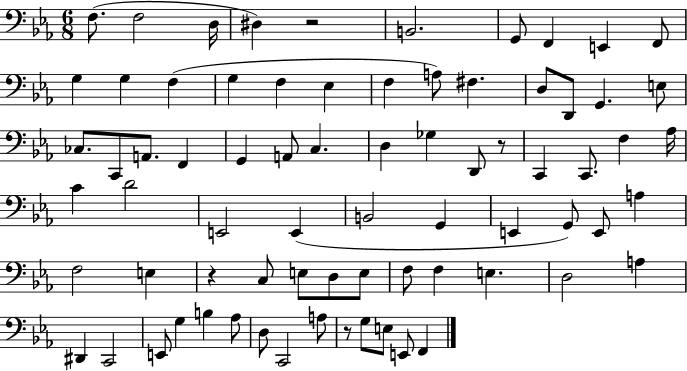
X:1
T:
M:6/8
L:1/8
K:Eb clef=bass
(F,3/2 F,4 D,/2 | ^D,2) z4 | =B,,6 | G,, F,,2 =E,,2 F,, |
G,2 G,2 (F,2 | G,2 F,2 E,2 | F,2 =A,) ^F,3 | D, D,, G,,3 =E, |
_C,3/2 =C,, =A,,3/2 F,,2 | G,,2 =A,, C,3 | D,2 _G,2 D,, z | C,,2 C,,3/2 F,2 A,/2 |
C2 D4 | =E,,4 (=E,,2 | =B,,4 G,,2 | =E,,2 G,,) =E,, =A,2 |
F,4 =E,2 | z2 C, =E, D, =E, | F, F,2 =E,3 | D,4 =A,2 |
^D,,2 C,,4 | =E,, G,2 =B,2 A, | D, C,,4 =A, | z G, =E, =E,, F,,2 |]